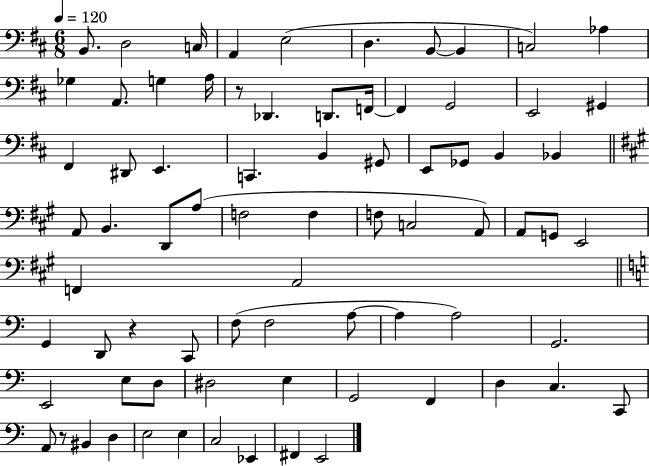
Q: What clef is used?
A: bass